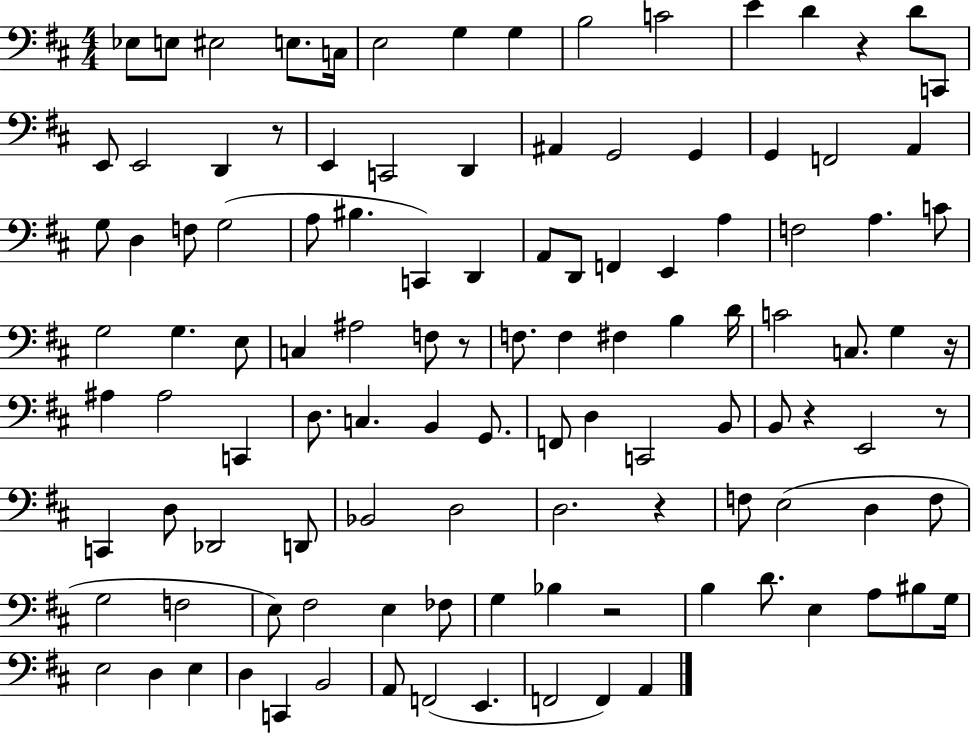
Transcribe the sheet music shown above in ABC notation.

X:1
T:
M:4/4
L:1/8
K:D clef=bass
_E, =E, ^E,4 =E,3/2 =C,/2 | E,4 G,2 G,2 | B,4 =C4 | E2 D2 z2 D =C,, |
E,, E,,4 D,,2 z | E,,2 =C,,4 D,,2 | ^A,,2 G,,4 G,,2 | G,,2 =F,,4 A,,2 |
G, D,2 =F, (G,4 | A, ^B,3 =C,,2) D,,2 | A,, D,, =F,,2 E,,2 A,2 | =F,4 A,3 =C |
G,4 G,3 E, | =C,2 ^A,4 =F, z | =F,3/2 =F,2 ^F,2 B,2 D/2 | =C4 =C,3/2 G,2 z/2 |
^A,2 ^A,4 =C,,2 | D,3/2 =C,3 B,,2 G,,3/2 | =F,, D,2 =C,,4 B,, | B,, z2 E,,4 z |
=C,,2 D, _D,,4 =D,, | _B,,4 D,4 | D,6 z2 | =F, (E,4 D,2 =F, |
G,4 =F,4 | E,) F,4 E,2 _F, | G,2 _B,2 z4 | B,2 D3/2 E,2 A, ^B, G,/2 |
E,4 D,2 E,2 | D,2 =C,,2 B,,4 | A,, (=F,,4 E,,3 | =F,,4 =F,,2) A,,2 |]